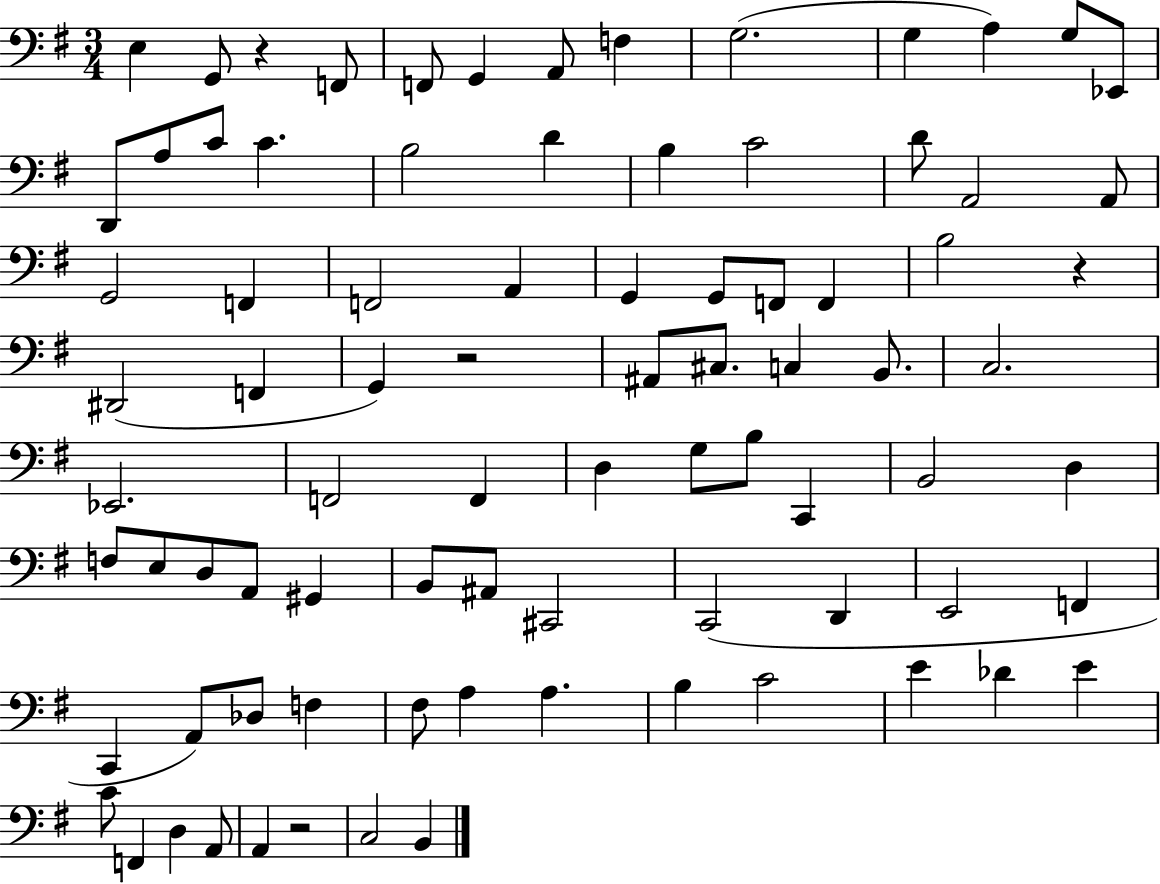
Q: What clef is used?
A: bass